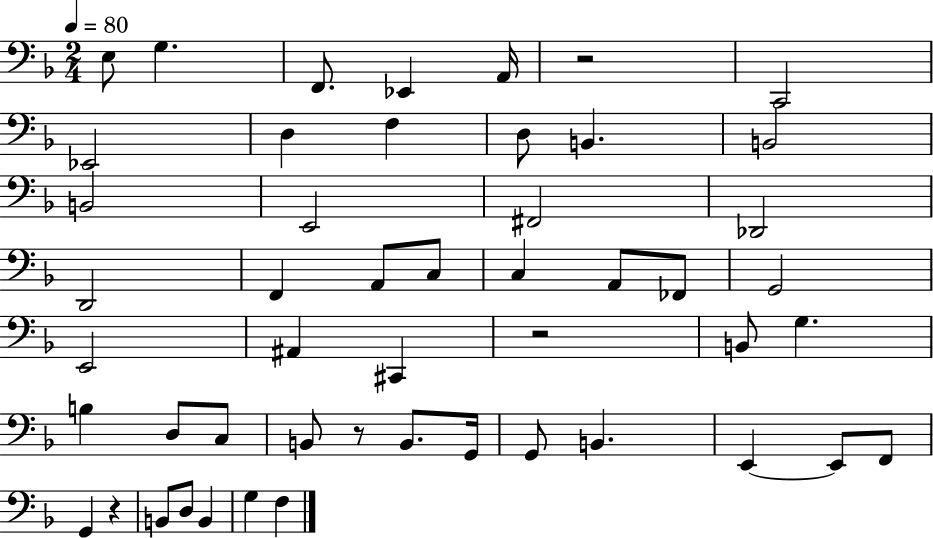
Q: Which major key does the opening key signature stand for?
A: F major